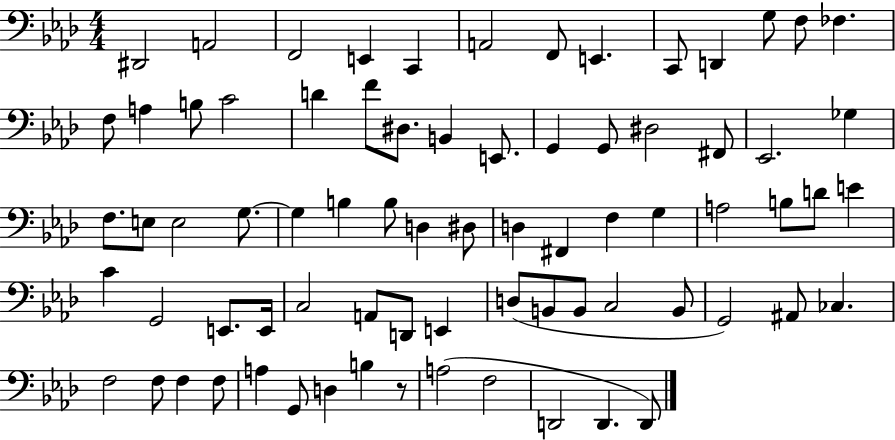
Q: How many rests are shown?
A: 1